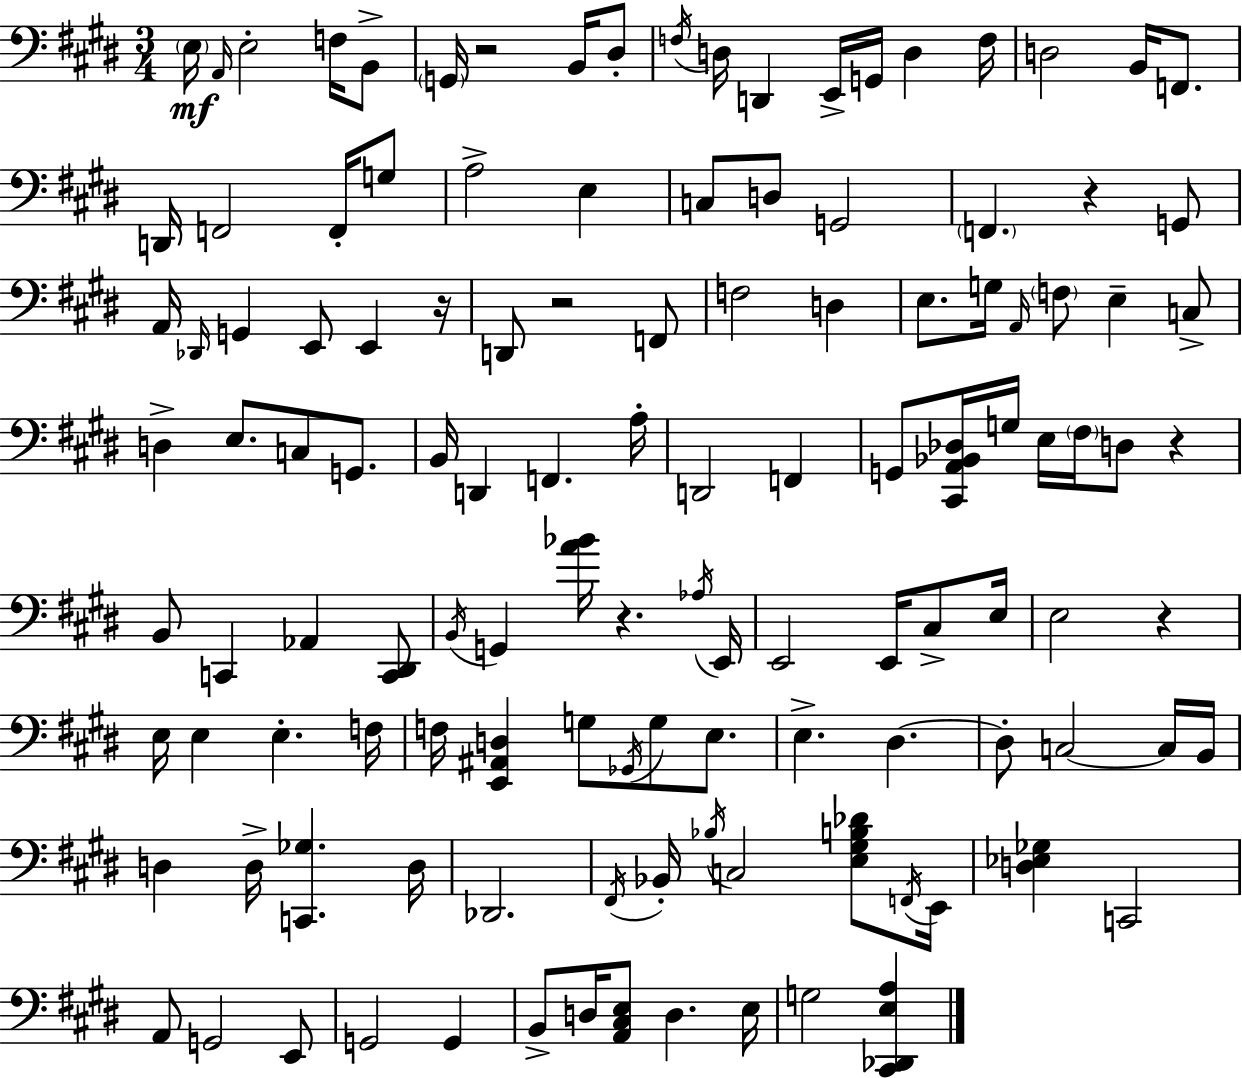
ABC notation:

X:1
T:
M:3/4
L:1/8
K:E clef=bass
!mf!E,/2 {A,,/2} .E,4 =F,/2 !accent!B,, | =G,,/2 z4 B,,/2 .D, | {/=F,/2} =D,/2 =D,,2 !accent!E,,/2 =G,,/2 =D,2 =F,/2 | =D,4 B,,/2 =F,,3/2 |
=D,,/2 =F,,4 .=F,,/2 =G, | !accent!A,4 E,2 | =C, =D, =G,,4 | =F,,3 z2 =G,, |
A,,/2 {_D,,/2} =G,,2 E,, E,,2 z/2 | =D,, z4 =F,, | =F,4 =D,2 | E,3/2 =G,/2 {A,,/2} =F, !tenuto!E,2 !accent!=C, |
!accent!=D,2 E,3/2 =C, =G,,3/2 | B,,/2 =D,,2 =F,,3 .A,/2 | =D,,4 =F,,2 | =G,, [C,,A,,_B,,_D,]/2 =G,/2 E,/2 F,/2 =D, z2 |
B,, =C,,2 _A,,2 [=C,,D,,] | {/B,,/2} =G,,2 [A_B]/2 z3 {/_A,/2} E,,/2 | E,,4 E,,/2 !accent!C, E,/2 | E,4 z2 |
E,/2 E,2 .E,3 =F,/2 | =F,/2 [E,,^A,,=D,]2 =G, {/_G,,/2} =G, E,3/2 | !accent!E,3 D,3- | .D, =C,4- =C,/2 B,,/2 |
=D,2 !accent!=D,/2 [=C,,_G,]3 =D,/2 | _D,,6 | {/F,,/2} ._B,,/2 {/_B,/2} =C,4 [E,G,=B,_D] {/=F,,/2} E,,/2 | [=D,_E,_G,]2 =C,,4 |
A,, =G,,4 E,, | =G,,4 =G,,2 | !accent!B,, =D,/2 [A,,C,E,] =D,3 E,/2 | =G,4 [C,,_D,,E,A,]2 |]